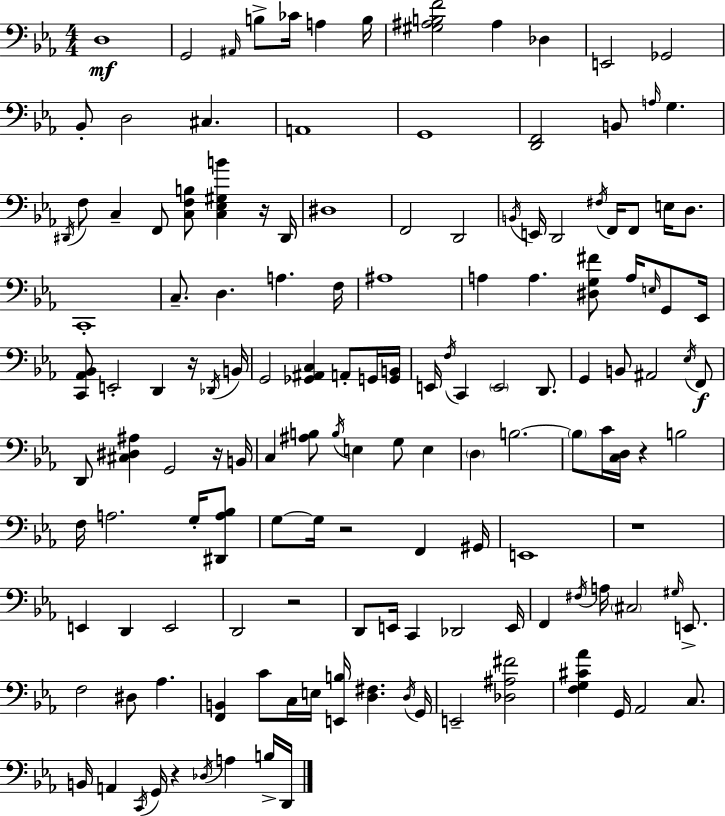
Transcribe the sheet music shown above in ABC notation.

X:1
T:
M:4/4
L:1/8
K:Cm clef=bass
!mf!D,8 | G,,4 {^A,,/2} !accent!=B, _C/2 =A,2 =B,/2 | [^G,^A,=B,F]4 ^A,2 _D,2 | =E,,4 _G,,4 |
.B,, D,4 ^C,3 | =A,,8 | G,,8 | [D,,F,,]4 =B,, {=A,/2} G,3 |
{/^D,,/2} F, !tenuto!C,2 F,, [C,F,=B,] [C,E,^G,=B]2 z/2 ^D,,/2 | ^D,8 | F,,4 D,,4 | {/=B,,/2} =E,,/2 D,,4 {/^F,/2} =F,,/2 =F,, =E,/2 D,3/2 |
.C,,8 | !tenuto!C,3/2 D,3 =A,3 F,/2 | ^A,8 | =A,2 =A,3 [^D,G,^F] =A,/2 {=E,/2} G,, _E,,/2 |
[C,,A,,B,,] .=E,,4 D,,2 z/2 {/_D,,/2} =B,,/2 | G,,4 [_G,,^A,,C,]2 .=A,, =G,,/2 [=G,,=B,,]/2 | =E,,/2 {/F,/2} C,,2 =E,,4 D,,3/2 | G,,2 =B,, ^A,,4 {/E,/2} !f!F,, |
D,, [^C,^D,^A,]2 G,,4 z/2 =B,,/2 | C,2 [^A,=B,] {/=B,/2} =E,2 G, =E,2 | D,2 =B,6- | =B, C/2 [C,D,]/2 z2 =B,4 |
F,/2 =A,6 .G,/2 [^D,,=A,B,] | G,- G,/2 z4 F,,2 ^G,,/2 | =E,,8 | z8 |
=E,,2 D,,2 =E,,4 | D,,4 z4 | D,, =E,,/2 C,,2 _D,,4 =E,,/2 | F,,2 {/^F,/2} =A,/2 ^C,4 {^G,/2} !accent!=E,,3/2 |
F,4 ^D, A,3 | [F,,=B,,]2 C C,/2 =E,/2 [=E,,=B,]/2 [D,^F,]3 {/D,/2} G,,/2 | !tenuto!=E,,4 [_D,^A,^F]4 | [F,G,^CA]2 G,,/2 A,,4 =C,3/2 |
=B,,/2 =A,,2 {/C,,/2} G,,/2 z2 {/_D,/2} =A,2 !accent!=B,/2 =D,,/2 |]